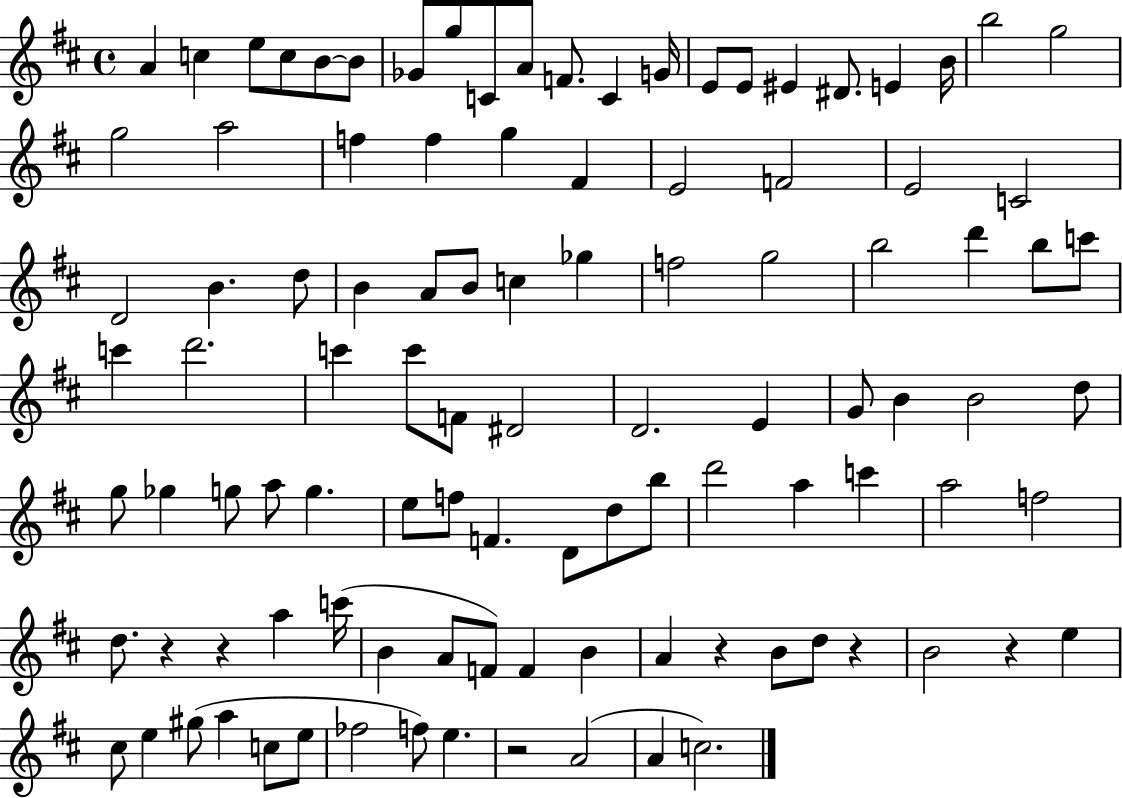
{
  \clef treble
  \time 4/4
  \defaultTimeSignature
  \key d \major
  a'4 c''4 e''8 c''8 b'8~ b'8 | ges'8 g''8 c'8 a'8 f'8. c'4 g'16 | e'8 e'8 eis'4 dis'8. e'4 b'16 | b''2 g''2 | \break g''2 a''2 | f''4 f''4 g''4 fis'4 | e'2 f'2 | e'2 c'2 | \break d'2 b'4. d''8 | b'4 a'8 b'8 c''4 ges''4 | f''2 g''2 | b''2 d'''4 b''8 c'''8 | \break c'''4 d'''2. | c'''4 c'''8 f'8 dis'2 | d'2. e'4 | g'8 b'4 b'2 d''8 | \break g''8 ges''4 g''8 a''8 g''4. | e''8 f''8 f'4. d'8 d''8 b''8 | d'''2 a''4 c'''4 | a''2 f''2 | \break d''8. r4 r4 a''4 c'''16( | b'4 a'8 f'8) f'4 b'4 | a'4 r4 b'8 d''8 r4 | b'2 r4 e''4 | \break cis''8 e''4 gis''8( a''4 c''8 e''8 | fes''2 f''8) e''4. | r2 a'2( | a'4 c''2.) | \break \bar "|."
}